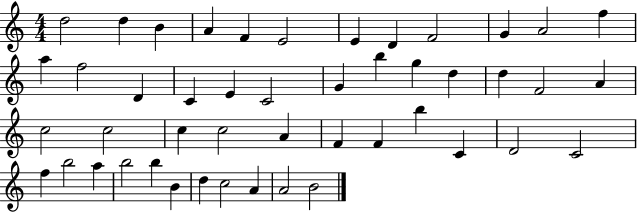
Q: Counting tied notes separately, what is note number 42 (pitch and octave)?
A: B4